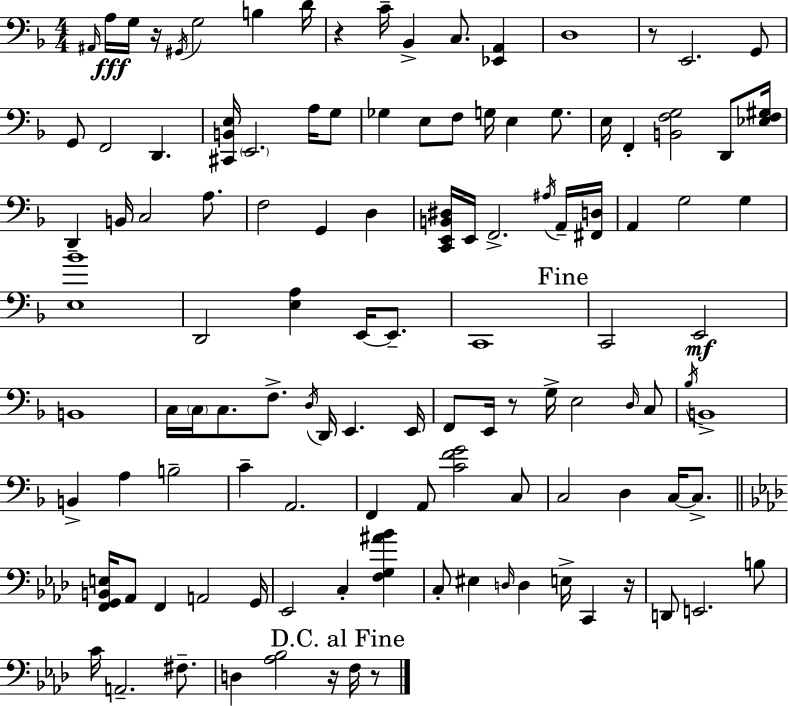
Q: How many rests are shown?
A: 7